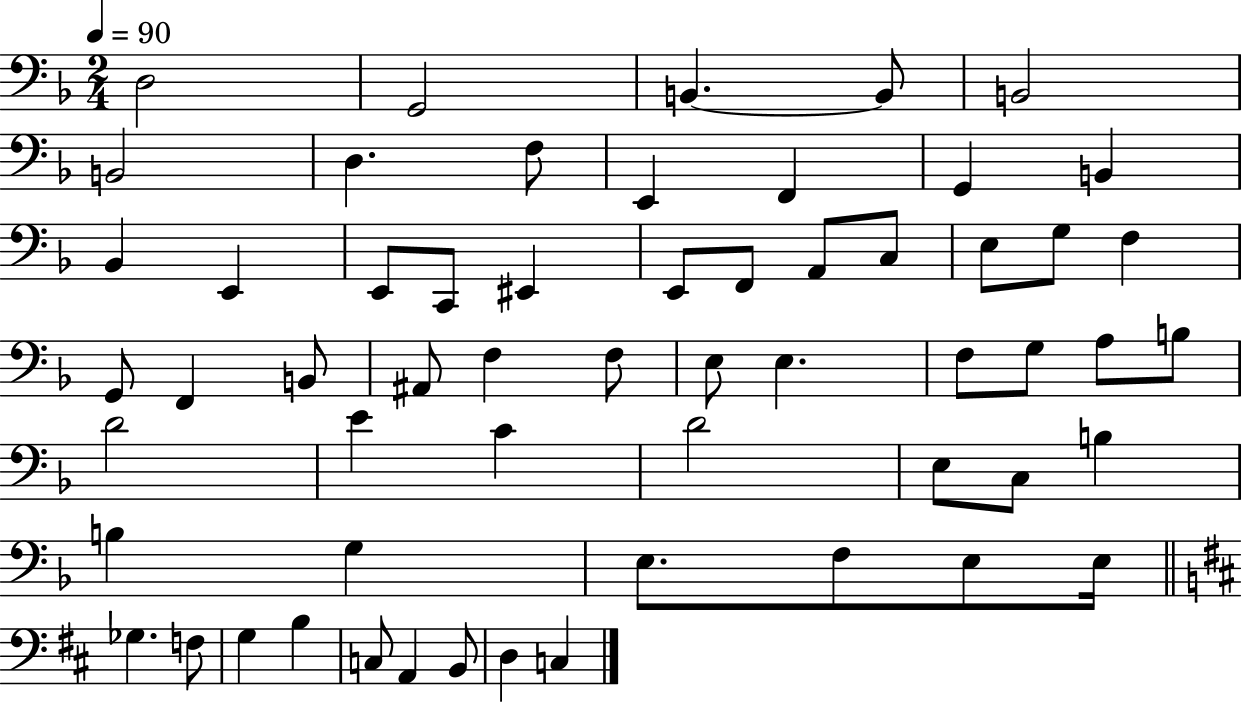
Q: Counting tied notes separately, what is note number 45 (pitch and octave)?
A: G3